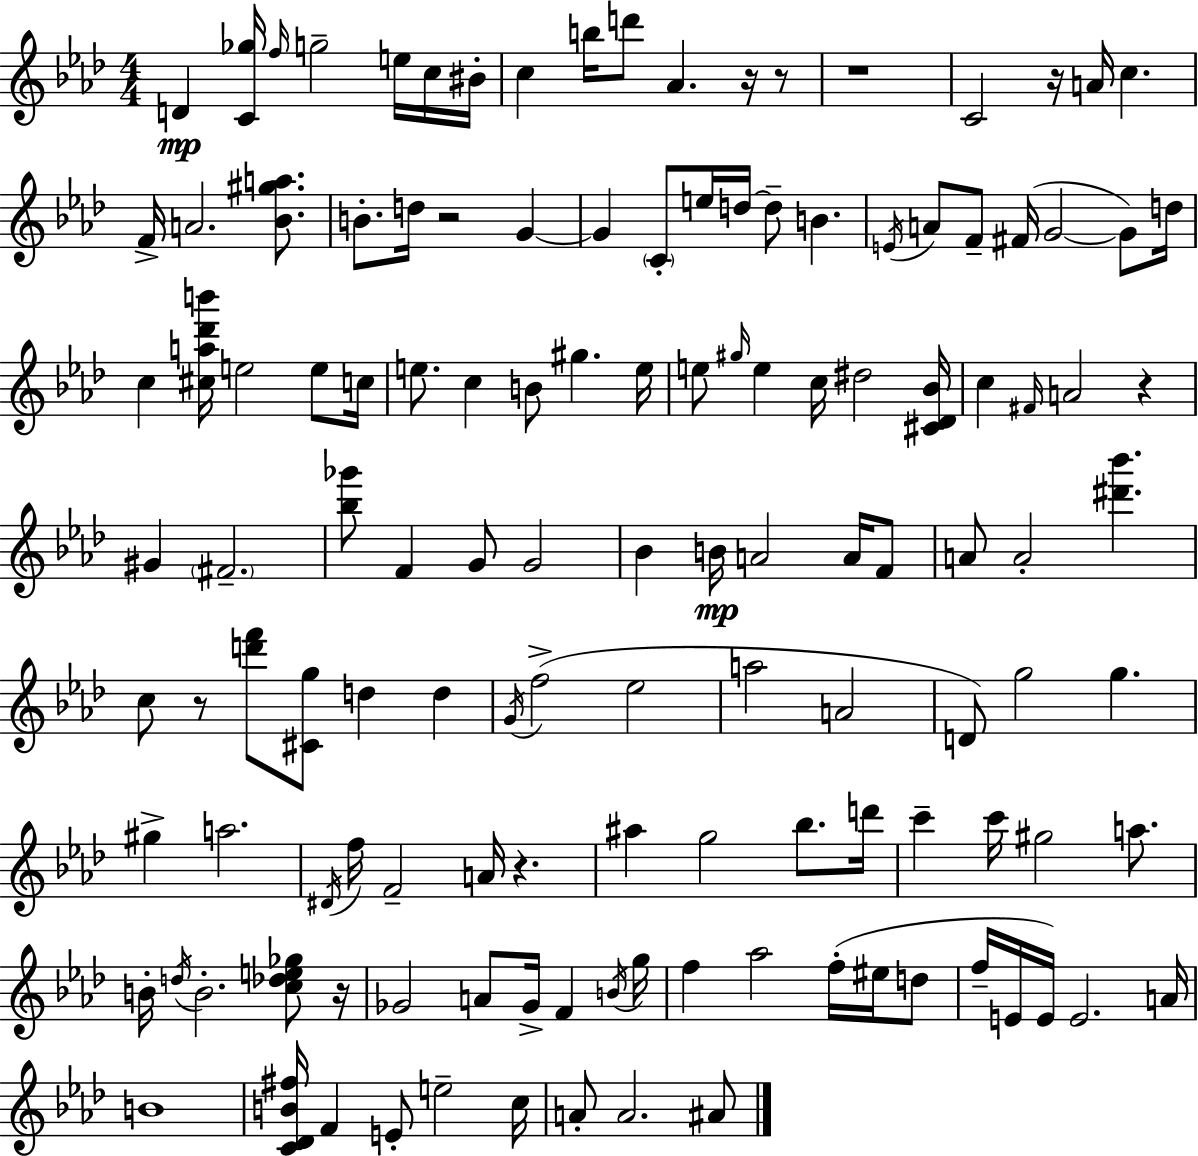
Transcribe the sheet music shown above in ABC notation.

X:1
T:
M:4/4
L:1/8
K:Fm
!mp!=D2 [C_g]/2 {f/2} !tenuto!=g4 =e/2 c/2 .^B/2 | c2 =b/2 =d' A3 z/2 z | z8 | C4 z/2 =A/2 c3 |
!accent!F/2 =A6 [B^g=a]3/2 | .=B3/2 =d/2 z4 G2- | G2 .C =e/2 =d/2- !tenuto!=d =B3 | {/=E/2} =A !tenuto!F (^F/2 G4- G) =d/2 |
c2 [^c=ad'=b']/2 =e4 =e =c/2 | =e3/2 c2 =B ^g3 =e/2 | =e {^g/2} =e2 c/2 ^d4 [^C_DB]/2 | c2 {^F/2} =A4 z2 |
^G2 !tenuto!^F6 | [b_g'] F2 =G =G4 | B2 !mp!=B/2 =A4 =A/2 F | =A .=A4 [^d'b']3 |
c z [=d'f'] [^Cg] =d2 =d2 | {/G/2} (!accent!f4 e4 | =a4 =A4 | =D) g4 g3 |
!accent!^g2 =a6 | {/^D/2} f/2 !tenuto!F4 =A/2 z3 | ^a2 g4 b3/2 =d'/2 | !tenuto!c'2 c'/2 ^g4 =a3/2 |
.=B/2 {/=d/2} .=B6 [c_d=e_g] z/2 | _G4 =A !accent!_G/2 F2 {/=B/2} =g/2 | f2 a4 (.f/2 ^e/2 =d | !tenuto!f/2 =E/2 =E/2) =E6 =A/2 |
=B8 | [CD=B^f]/2 =F2 .=E !tenuto!=e4 c/2 | .=A =A6 ^A |]